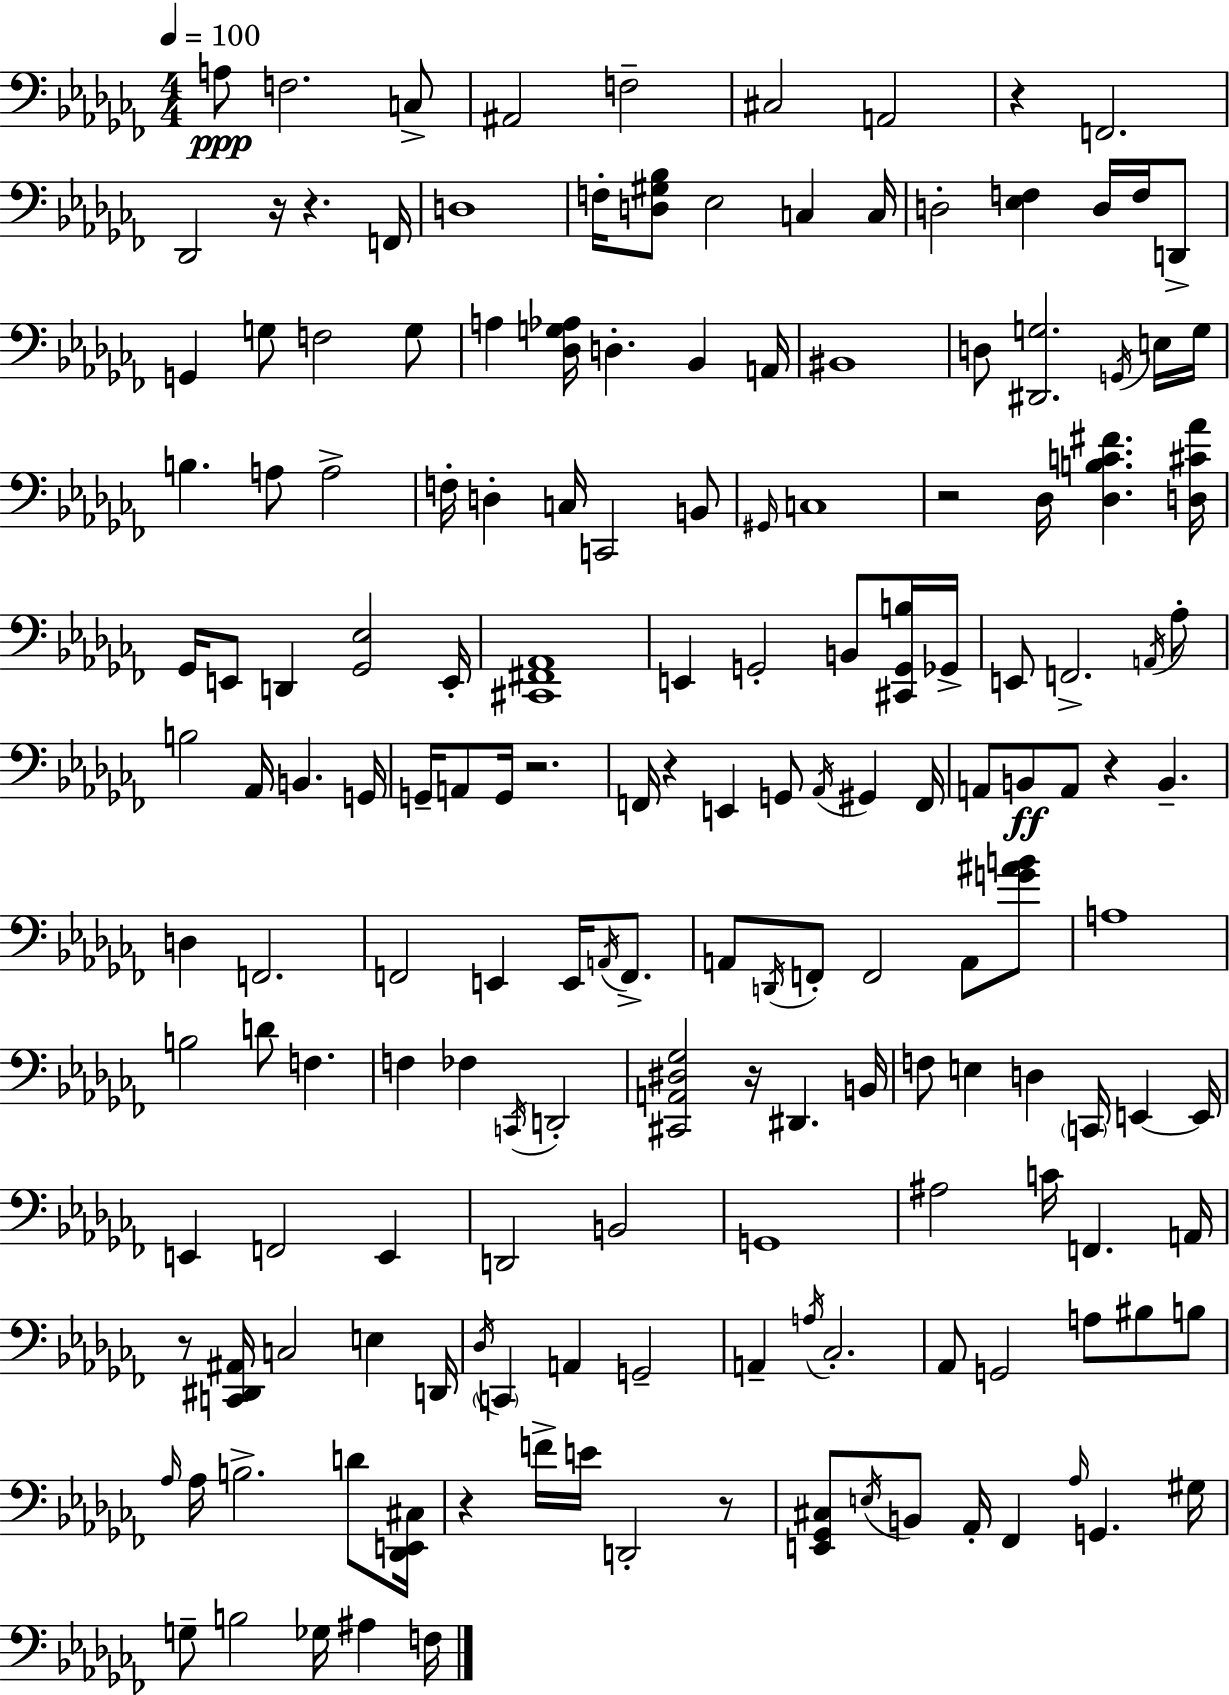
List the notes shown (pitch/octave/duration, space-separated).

A3/e F3/h. C3/e A#2/h F3/h C#3/h A2/h R/q F2/h. Db2/h R/s R/q. F2/s D3/w F3/s [D3,G#3,Bb3]/e Eb3/h C3/q C3/s D3/h [Eb3,F3]/q D3/s F3/s D2/e G2/q G3/e F3/h G3/e A3/q [Db3,G3,Ab3]/s D3/q. Bb2/q A2/s B#2/w D3/e [D#2,G3]/h. {G2/s} E3/s G3/s B3/q. A3/e A3/h F3/s D3/q C3/s C2/h B2/e {G#2/s} C3/w R/h Db3/s [Db3,B3,C4,F#4]/q. [D3,C#4,Ab4]/s Gb2/s E2/e D2/q [Gb2,Eb3]/h E2/s [C#2,F#2,Ab2]/w E2/q G2/h B2/e [C#2,G2,B3]/s Gb2/s E2/e F2/h. {A2/s} Ab3/e B3/h Ab2/s B2/q. G2/s G2/s A2/e G2/s R/h. F2/s R/q E2/q G2/e {Ab2/s} G#2/q F2/s A2/e B2/e A2/e R/q B2/q. D3/q F2/h. F2/h E2/q E2/s {A2/s} F2/e. A2/e {D2/s} F2/e F2/h A2/e [G4,A#4,B4]/e A3/w B3/h D4/e F3/q. F3/q Fb3/q {C2/s} D2/h [C#2,A2,D#3,Gb3]/h R/s D#2/q. B2/s F3/e E3/q D3/q C2/s E2/q E2/s E2/q F2/h E2/q D2/h B2/h G2/w A#3/h C4/s F2/q. A2/s R/e [C2,D#2,A#2]/s C3/h E3/q D2/s {Db3/s} C2/q A2/q G2/h A2/q {A3/s} Cb3/h. Ab2/e G2/h A3/e B#3/e B3/e {Ab3/s} Ab3/s B3/h. D4/e [Db2,E2,C#3]/s R/q F4/s E4/s D2/h R/e [E2,Gb2,C#3]/e {E3/s} B2/e Ab2/s Fb2/q {Ab3/s} G2/q. G#3/s G3/e B3/h Gb3/s A#3/q F3/s